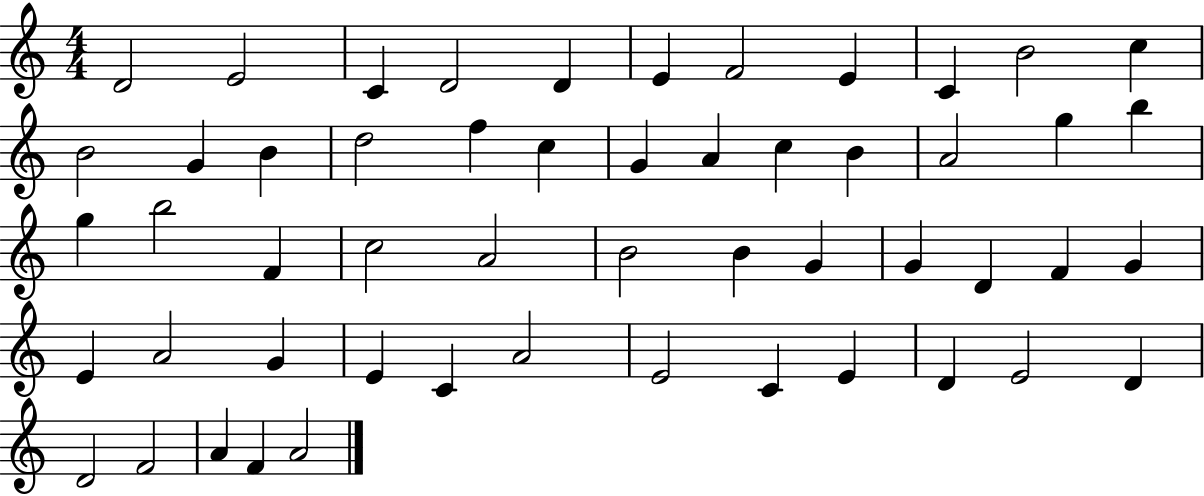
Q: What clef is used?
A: treble